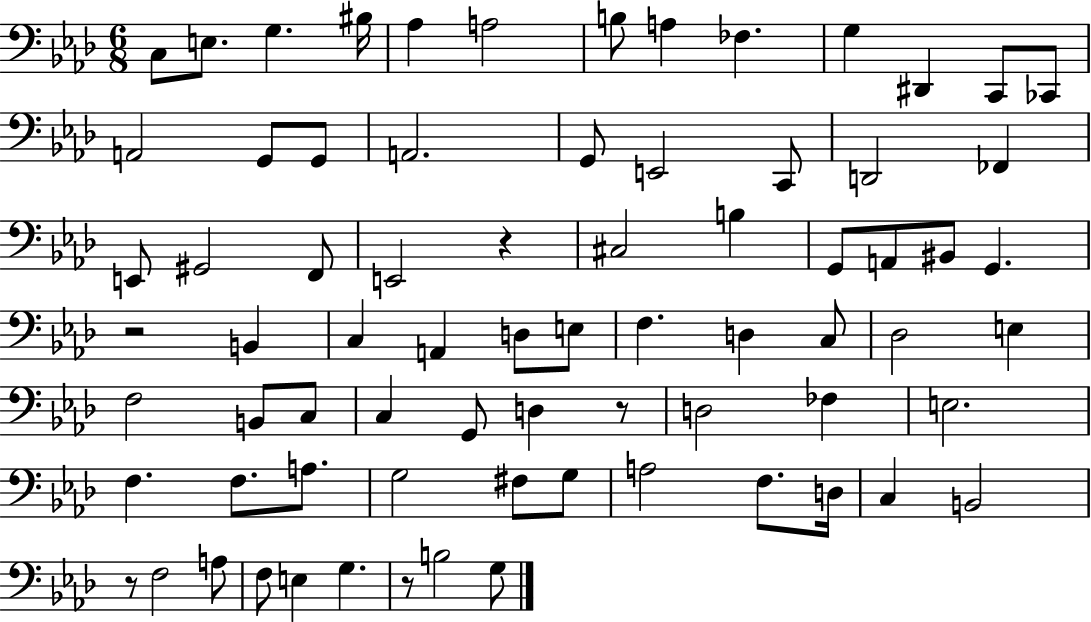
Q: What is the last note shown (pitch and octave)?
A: G3